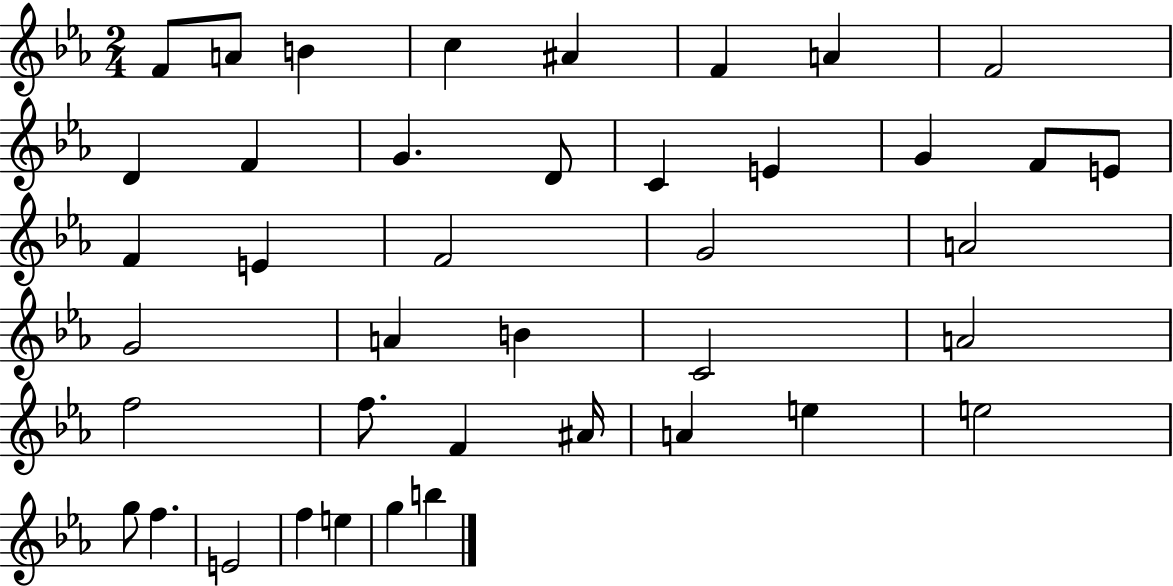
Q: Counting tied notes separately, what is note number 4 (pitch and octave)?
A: C5